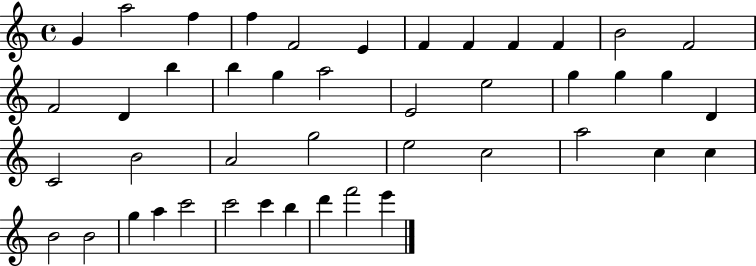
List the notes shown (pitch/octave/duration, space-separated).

G4/q A5/h F5/q F5/q F4/h E4/q F4/q F4/q F4/q F4/q B4/h F4/h F4/h D4/q B5/q B5/q G5/q A5/h E4/h E5/h G5/q G5/q G5/q D4/q C4/h B4/h A4/h G5/h E5/h C5/h A5/h C5/q C5/q B4/h B4/h G5/q A5/q C6/h C6/h C6/q B5/q D6/q F6/h E6/q